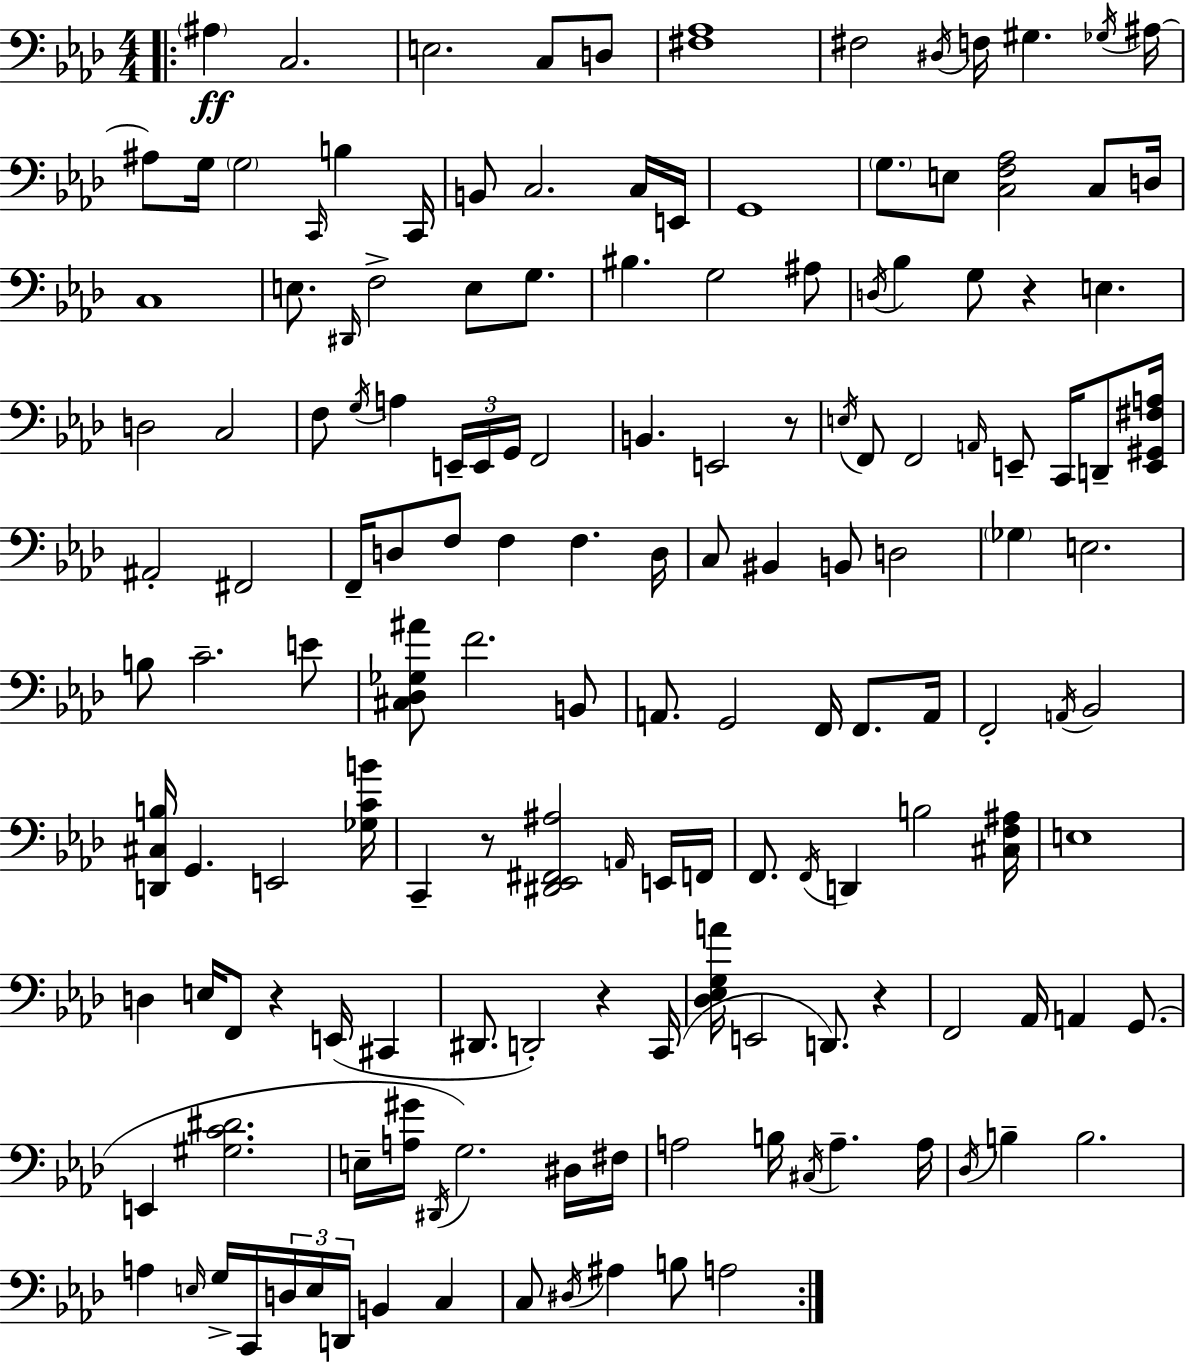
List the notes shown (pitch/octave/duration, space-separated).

A#3/q C3/h. E3/h. C3/e D3/e [F#3,Ab3]/w F#3/h {D#3/s} F3/s G#3/q. {Gb3/s} A#3/s A#3/e G3/s G3/h {C2/s} B3/q C2/s B2/e C3/h. C3/s E2/s G2/w G3/e. E3/e [C3,F3,Ab3]/h C3/e D3/s C3/w E3/e. {D#2/s} F3/h E3/e G3/e. B#3/q. G3/h A#3/e {D3/s} Bb3/q G3/e R/q E3/q. D3/h C3/h F3/e {G3/s} A3/q 3(E2/s E2/s G2/s) F2/h B2/q. E2/h R/e {E3/s} F2/e F2/h {A2/s} E2/e C2/s D2/e [E2,G#2,F#3,A3]/s A#2/h F#2/h F2/s D3/e F3/e F3/q F3/q. D3/s C3/e B#2/q B2/e D3/h Gb3/q E3/h. B3/e C4/h. E4/e [C#3,Db3,Gb3,A#4]/e F4/h. B2/e A2/e. G2/h F2/s F2/e. A2/s F2/h {A2/s} Bb2/h [D2,C#3,B3]/s G2/q. E2/h [Gb3,C4,B4]/s C2/q R/e [D#2,Eb2,F#2,A#3]/h {A2/s} E2/s F2/s F2/e. {F2/s} D2/q B3/h [C#3,F3,A#3]/s E3/w D3/q E3/s F2/e R/q E2/s C#2/q D#2/e. D2/h R/q C2/s [Db3,Eb3,G3,A4]/s E2/h D2/e. R/q F2/h Ab2/s A2/q G2/e. E2/q [G#3,C4,D#4]/h. E3/s [A3,G#4]/s {D#2/s} G3/h. D#3/s F#3/s A3/h B3/s {C#3/s} A3/q. A3/s {Db3/s} B3/q B3/h. A3/q {E3/s} G3/s C2/s 3(D3/s E3/s D2/s) B2/q C3/q C3/e {D#3/s} A#3/q B3/e A3/h